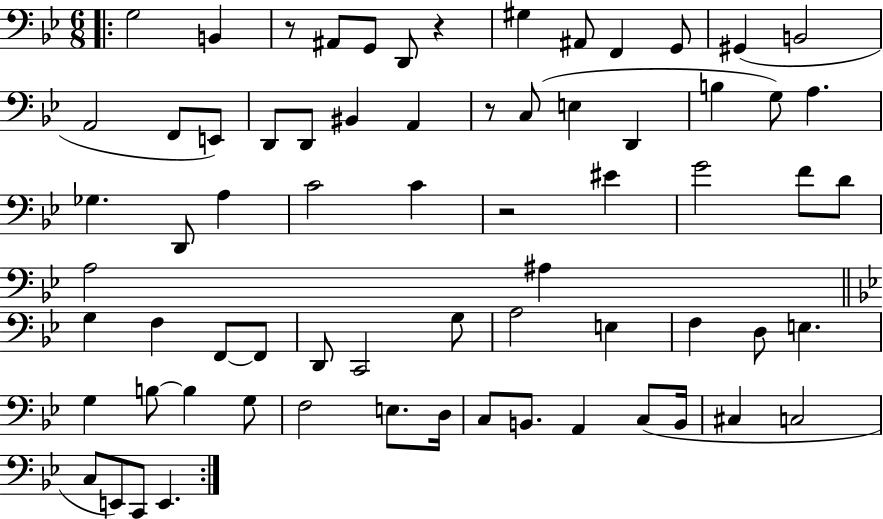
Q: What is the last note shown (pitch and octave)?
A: E2